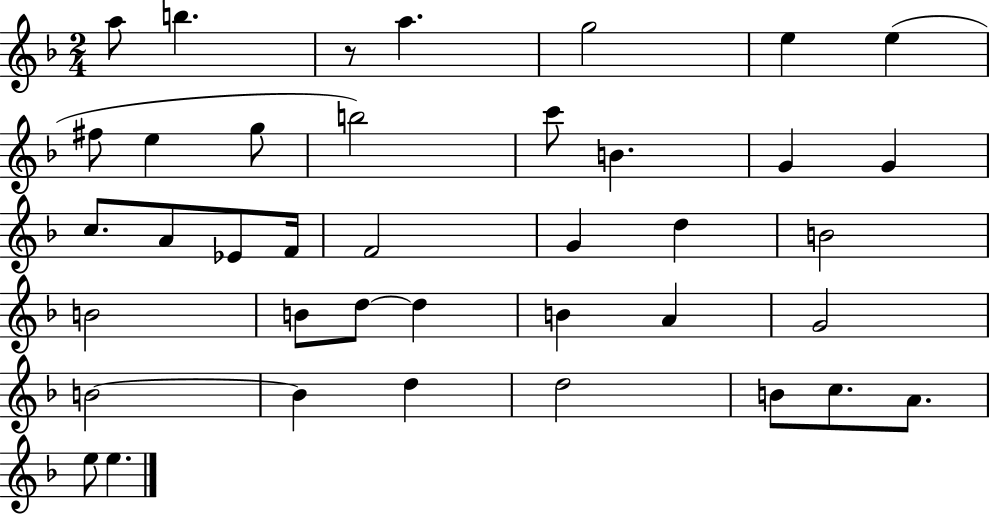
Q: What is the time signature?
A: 2/4